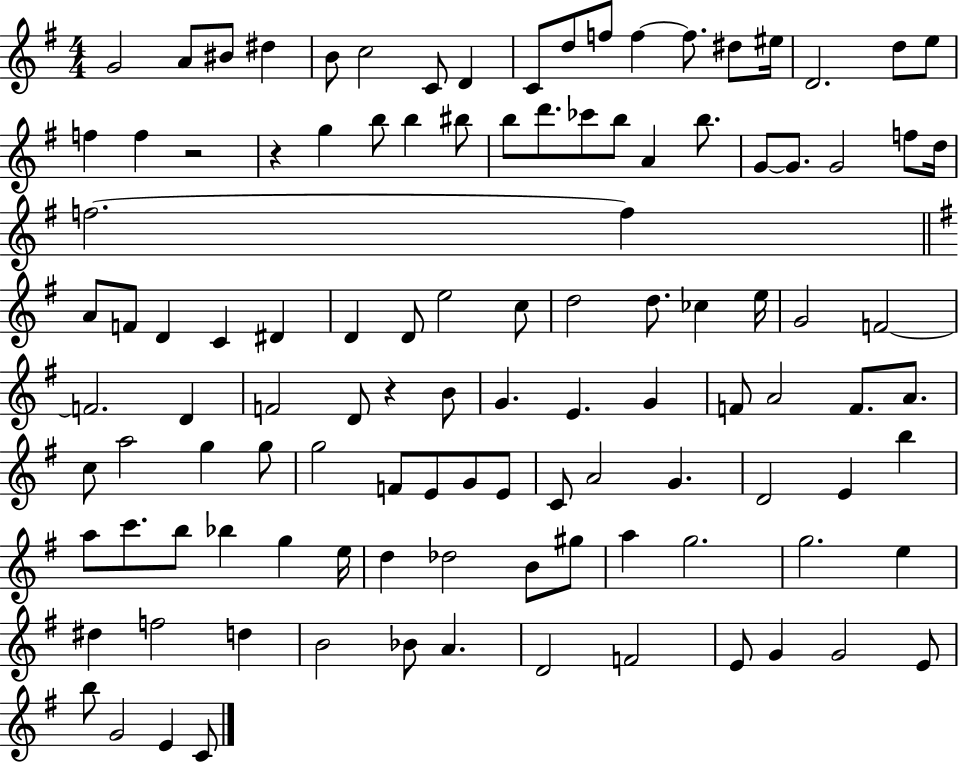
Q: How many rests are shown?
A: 3